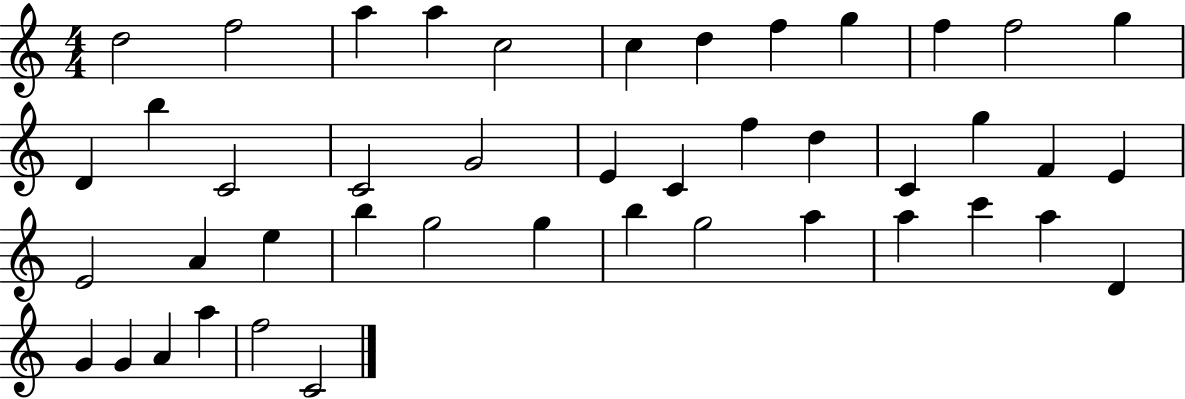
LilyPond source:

{
  \clef treble
  \numericTimeSignature
  \time 4/4
  \key c \major
  d''2 f''2 | a''4 a''4 c''2 | c''4 d''4 f''4 g''4 | f''4 f''2 g''4 | \break d'4 b''4 c'2 | c'2 g'2 | e'4 c'4 f''4 d''4 | c'4 g''4 f'4 e'4 | \break e'2 a'4 e''4 | b''4 g''2 g''4 | b''4 g''2 a''4 | a''4 c'''4 a''4 d'4 | \break g'4 g'4 a'4 a''4 | f''2 c'2 | \bar "|."
}